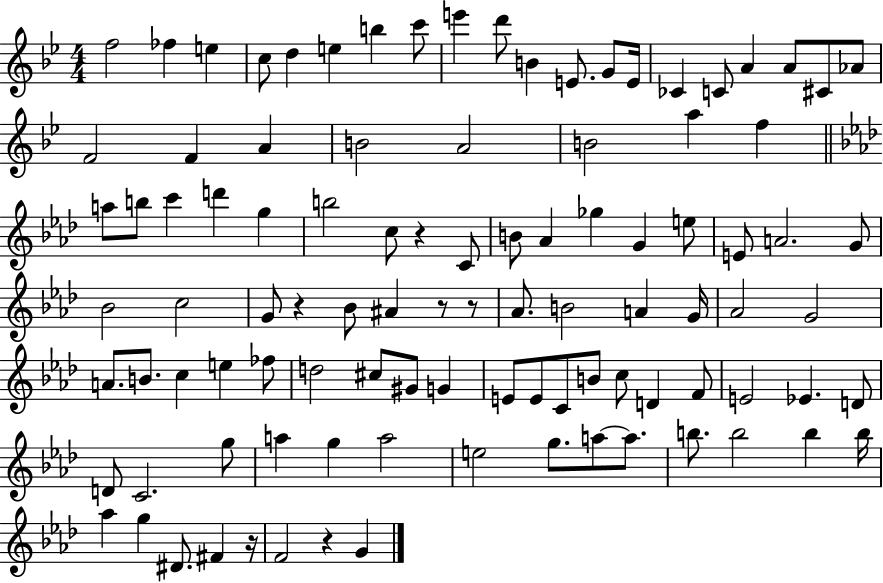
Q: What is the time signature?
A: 4/4